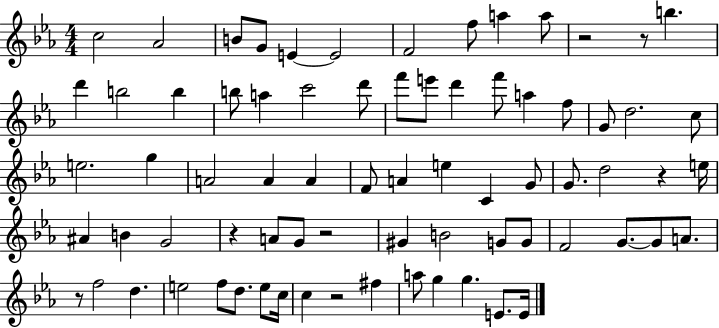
{
  \clef treble
  \numericTimeSignature
  \time 4/4
  \key ees \major
  c''2 aes'2 | b'8 g'8 e'4~ e'2 | f'2 f''8 a''4 a''8 | r2 r8 b''4. | \break d'''4 b''2 b''4 | b''8 a''4 c'''2 d'''8 | f'''8 e'''8 d'''4 f'''8 a''4 f''8 | g'8 d''2. c''8 | \break e''2. g''4 | a'2 a'4 a'4 | f'8 a'4 e''4 c'4 g'8 | g'8. d''2 r4 e''16 | \break ais'4 b'4 g'2 | r4 a'8 g'8 r2 | gis'4 b'2 g'8 g'8 | f'2 g'8.~ g'8 a'8. | \break r8 f''2 d''4. | e''2 f''8 d''8. e''8 c''16 | c''4 r2 fis''4 | a''8 g''4 g''4. e'8. e'16 | \break \bar "|."
}